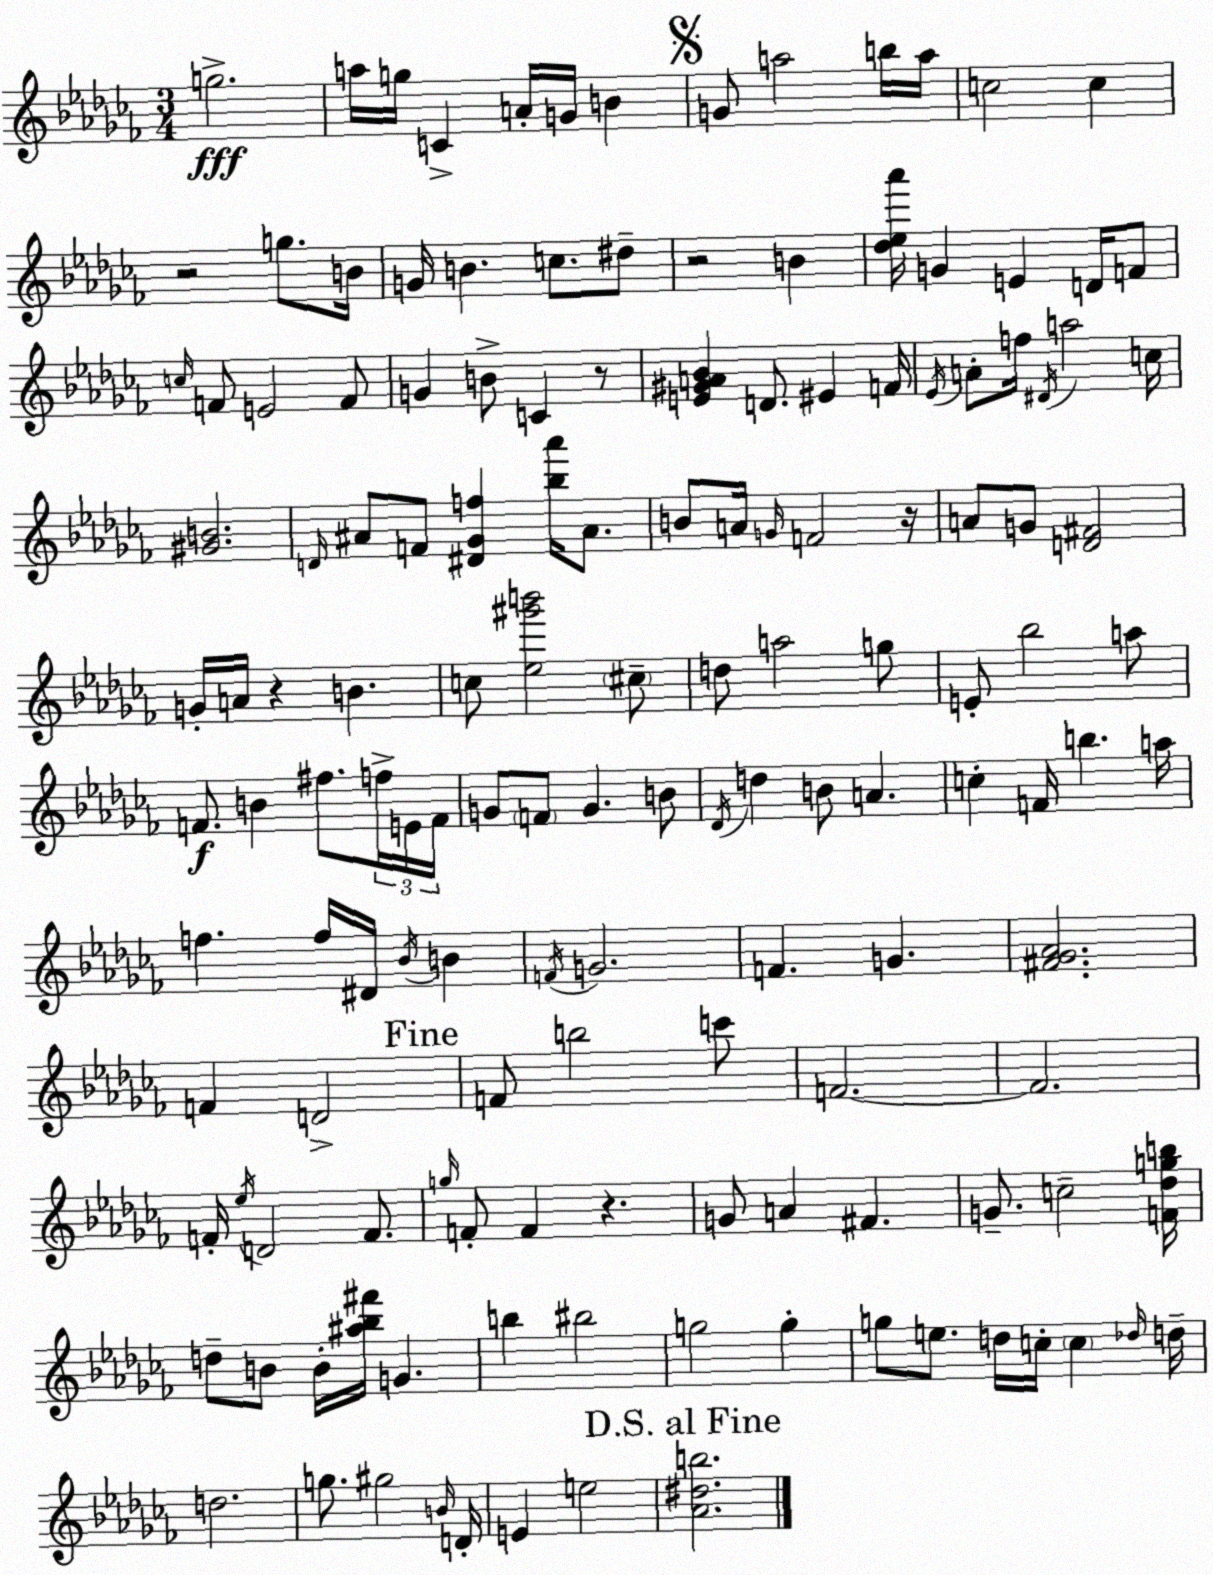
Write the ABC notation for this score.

X:1
T:
M:3/4
L:1/8
K:Abm
!fff!!accent!=g6 | =a/2 =g/2 !accent!=C2 .=A/2 =G/2 =B2 !segno!| =G =a4 =b/2 =a/2 | =c4 =c2 |
z4 =g3/2 =B/2 | =G/2 =B3 =c3/2 !tenuto!^d | z4 =B2 | [dea']/2 =G2 =E2 =D/2 =F |
{=c/2} =F =E4 =F | =G2 !accent!=B =C2 z | [=E^G=AB]2 =D3/2 ^E2 =F/2 | {/E/2} .=A =f/2 {/^D/2} =a4 =c/2 |
[^G=B]6 | {=D/2} ^A =F [^DG=f]2 [b_a']/2 ^A3/2 | =B =A/2 {=G/2} =F4 z/2 | =A =G [=D^F]4 |
.=G/2 =A/2 z2 =B3 | =c [e^g'=b']4 !tenuto!^c | =d =a4 =g | .=E b4 =a |
!f!=F3/2 =B2 ^f3/2 (3!accent!=f/2 =E/2 =F/2 | =G =F =G3 =B | {/D/2} =d2 =B =A3 | .=c2 =F/2 =b3 =a/2 |
=f3 =f/2 ^D/2 {/B/2} =B2 | {/=F/2} =G6 | =F3 =G3 | [^FGA]6 |
=F2 !accent!=D4 "^Fine"| =F =b4 =c' | =F6- | =F6 |
.=F/2 {/e/2} =D4 =F3/2 | {=g/2} .=F =F2 z3 | =G =A2 ^F3 | !tenuto!=G3/2 !tenuto!=c4 [=Fd=g=b]/2 |
!tenuto!=d =B .=B/2 [^a_b^f']/2 =G3 | =b2 ^b4 | =g4 .=g2 | =g =e3/2 =d/2 .=c/2 =c2 {_d/2} !tenuto!=d/2 |
=d6 | =g3/2 ^g4 {=B/2} .=D/2 | =E2 =e4 | [A^d=b]6 "^D.S. al Fine"|]